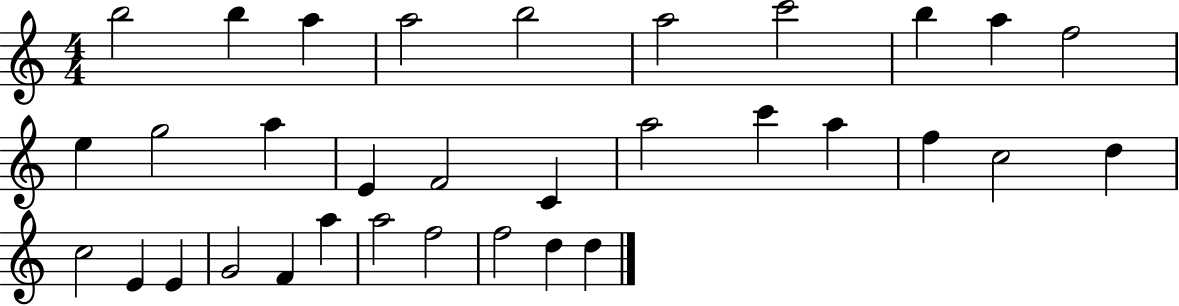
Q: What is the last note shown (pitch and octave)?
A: D5